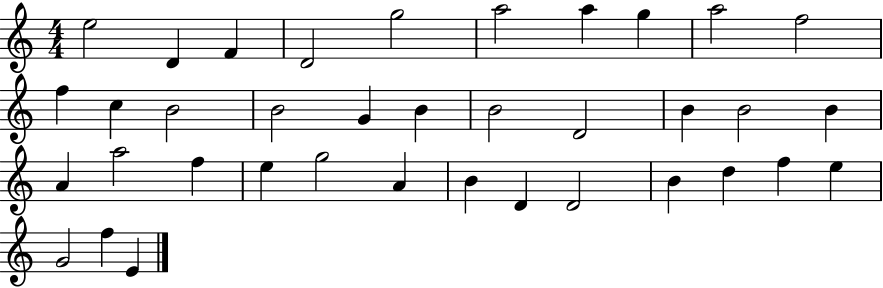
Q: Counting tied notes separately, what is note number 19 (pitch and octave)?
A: B4